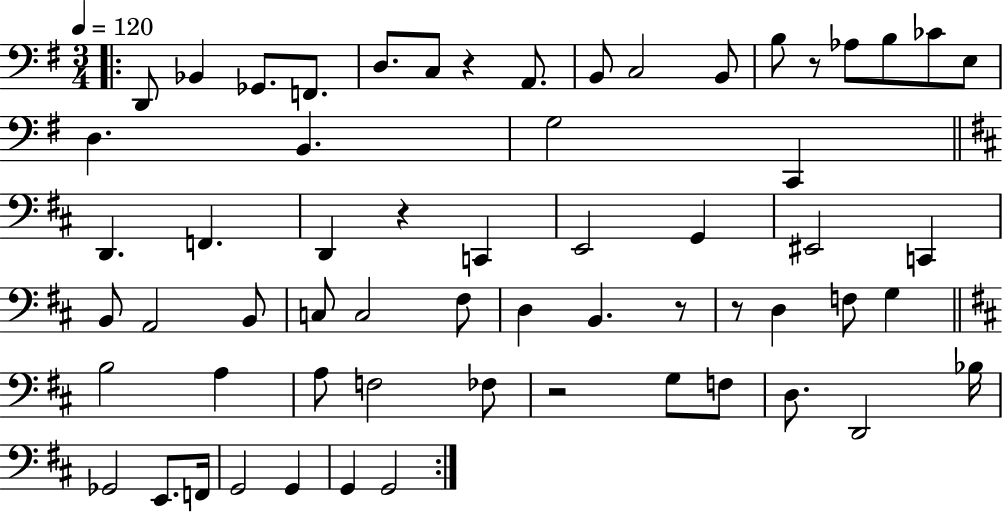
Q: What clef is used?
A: bass